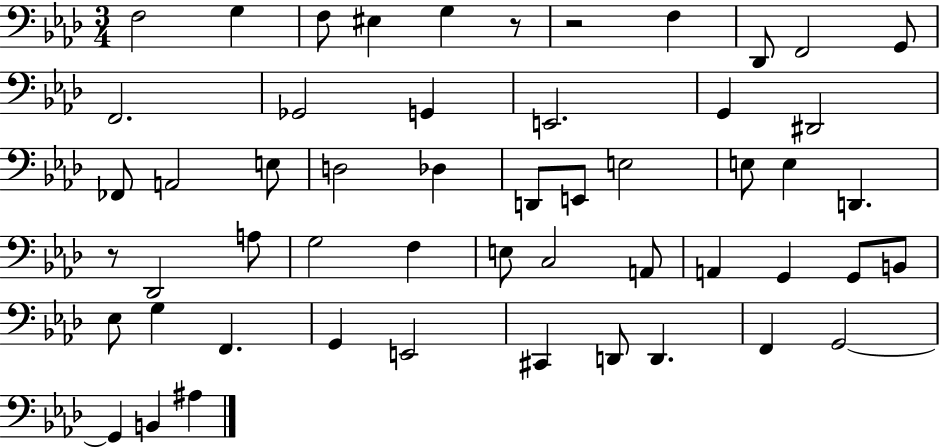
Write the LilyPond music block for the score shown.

{
  \clef bass
  \numericTimeSignature
  \time 3/4
  \key aes \major
  f2 g4 | f8 eis4 g4 r8 | r2 f4 | des,8 f,2 g,8 | \break f,2. | ges,2 g,4 | e,2. | g,4 dis,2 | \break fes,8 a,2 e8 | d2 des4 | d,8 e,8 e2 | e8 e4 d,4. | \break r8 des,2 a8 | g2 f4 | e8 c2 a,8 | a,4 g,4 g,8 b,8 | \break ees8 g4 f,4. | g,4 e,2 | cis,4 d,8 d,4. | f,4 g,2~ | \break g,4 b,4 ais4 | \bar "|."
}